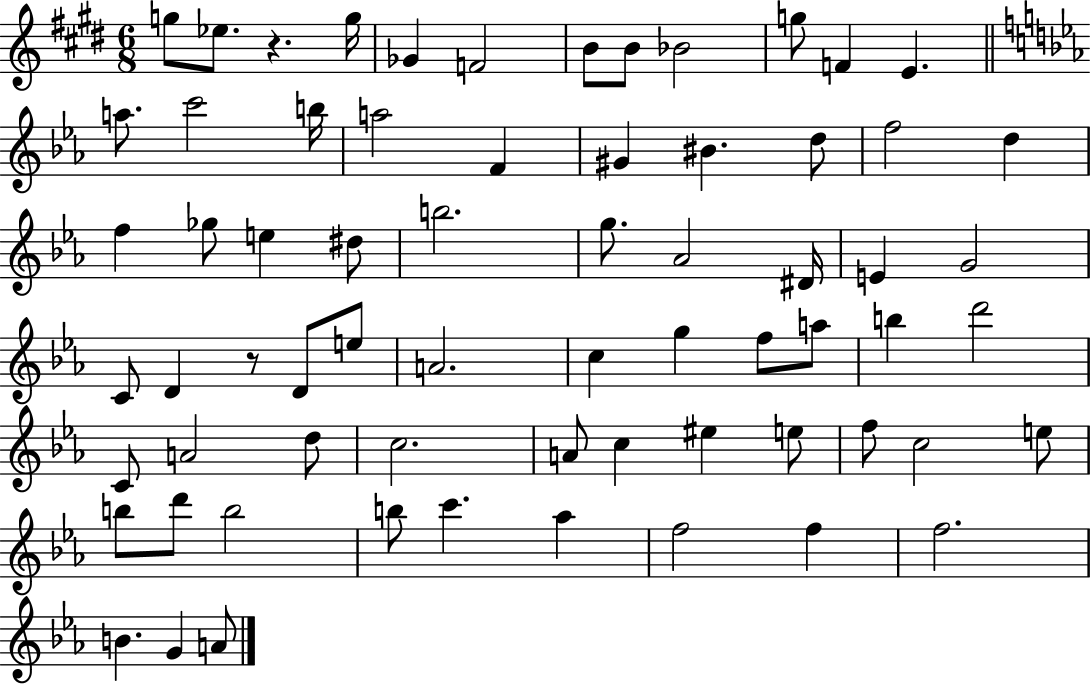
G5/e Eb5/e. R/q. G5/s Gb4/q F4/h B4/e B4/e Bb4/h G5/e F4/q E4/q. A5/e. C6/h B5/s A5/h F4/q G#4/q B#4/q. D5/e F5/h D5/q F5/q Gb5/e E5/q D#5/e B5/h. G5/e. Ab4/h D#4/s E4/q G4/h C4/e D4/q R/e D4/e E5/e A4/h. C5/q G5/q F5/e A5/e B5/q D6/h C4/e A4/h D5/e C5/h. A4/e C5/q E#5/q E5/e F5/e C5/h E5/e B5/e D6/e B5/h B5/e C6/q. Ab5/q F5/h F5/q F5/h. B4/q. G4/q A4/e